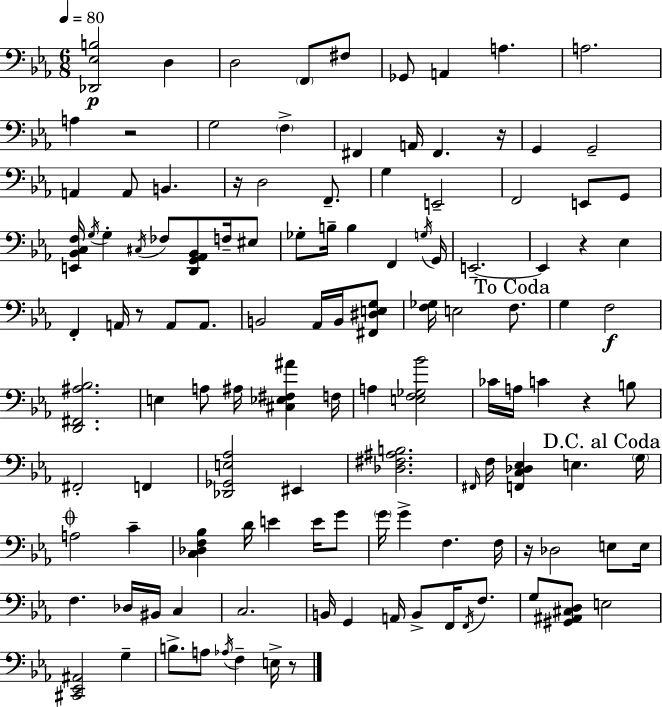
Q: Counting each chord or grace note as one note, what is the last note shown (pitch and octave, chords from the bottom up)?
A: E3